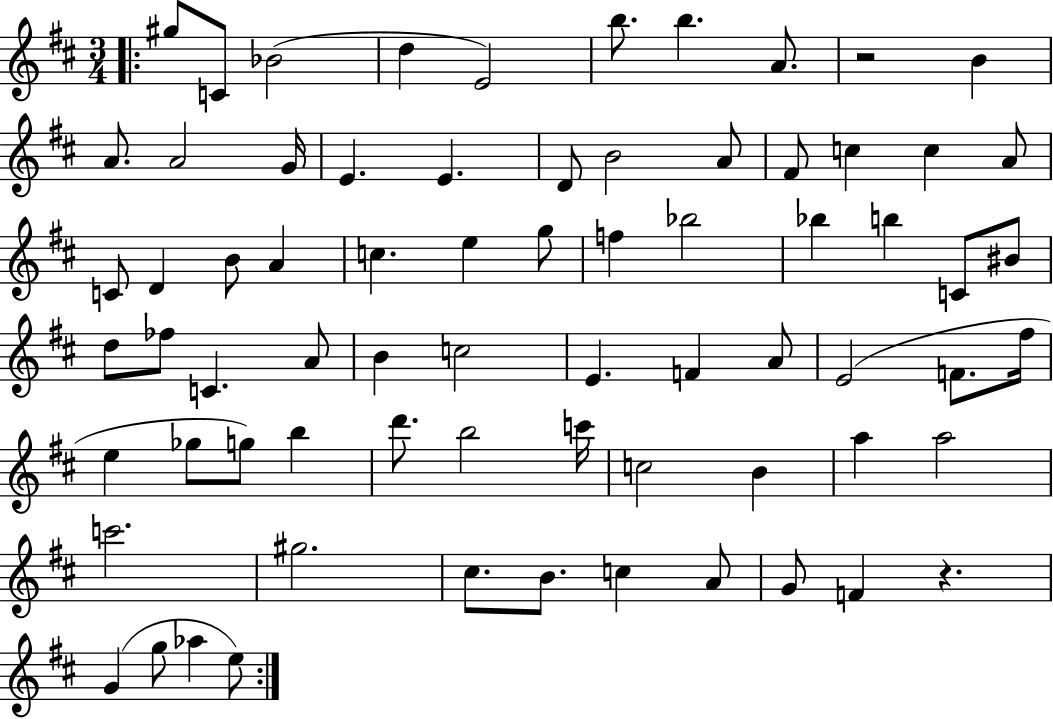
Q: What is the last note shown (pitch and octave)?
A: E5